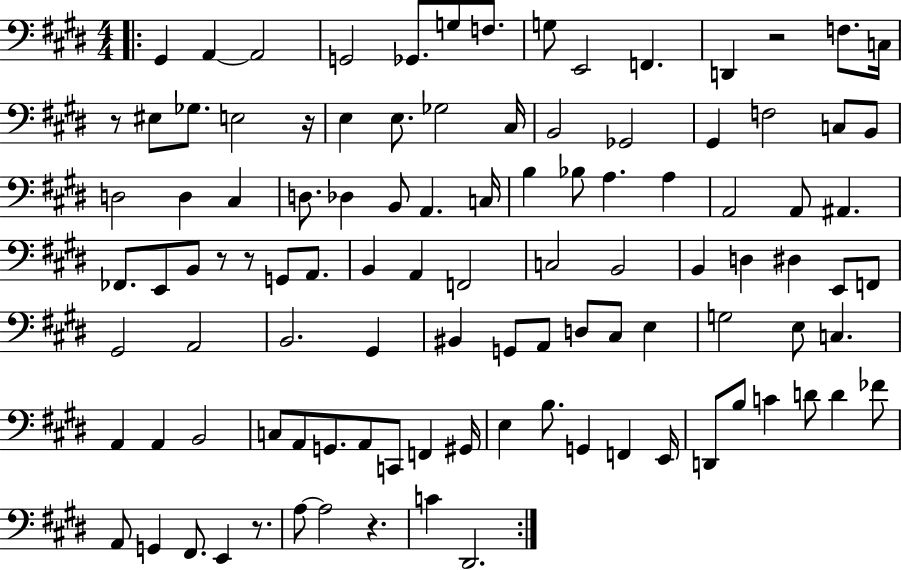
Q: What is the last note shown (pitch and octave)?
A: D#2